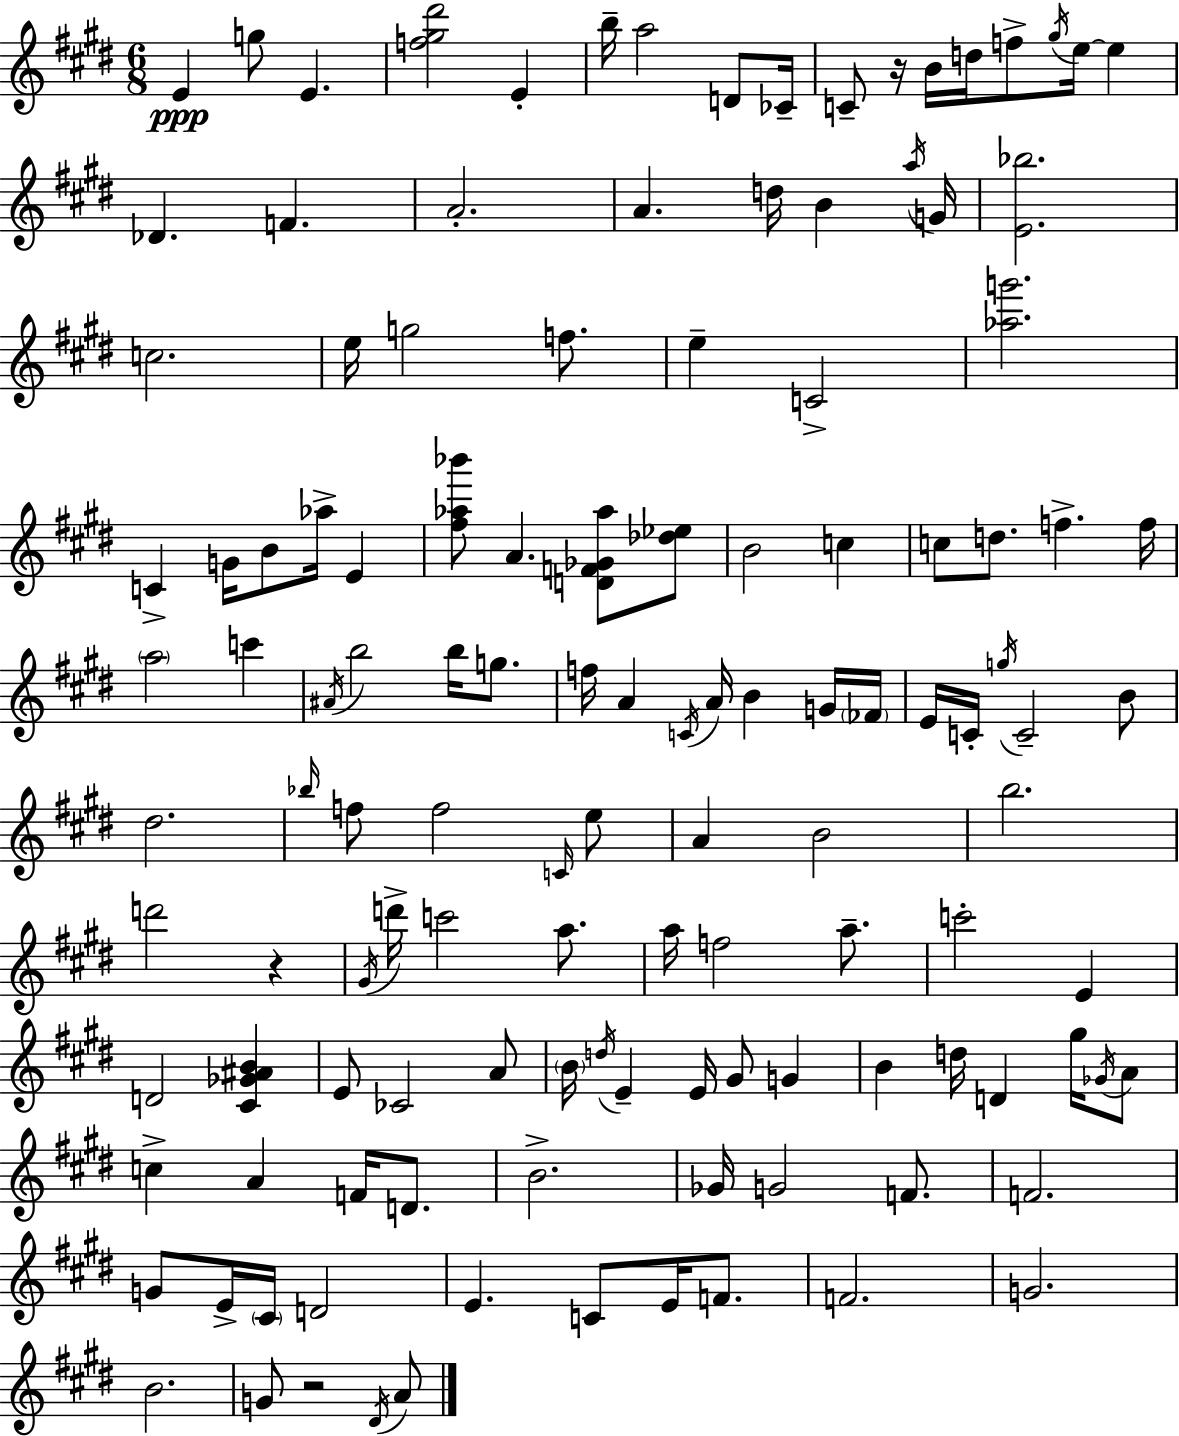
X:1
T:
M:6/8
L:1/8
K:E
!ppp!E2 =g E3 | [=fgd']4 .E2 | !tenuto!b/2 a4 =D !tenuto!_C/2 | !tenuto!=C z/2 B/2 =d/2 !accent!=f {/g/2} e/2- e2 |
_D3 =F3 | .A6 | A3 =d/2 B2 {/a/2} =G/2 | [E_b]6 |
=c6 | e/2 =g4 =f3/2 | !tenuto!e2 !accent!=C4 | [_a=g']6 |
!accent!=C2 =G/2 B !accent!_a/2 E2 | [f_a_b'] =A3 [=D=F_G_a] [_d_e] | B4 =c2 | =c =d3/2 !accent!=f3 =f/2 |
a4 =c'2 | {/^A/2} b4 b/2 =g3/2 | =f/2 A2 {/=C/2} A/2 B2 =G/2 _F/2 | E/2 .=C/2 {/=g/2} !tenuto!=C4 B |
d6 | {_b/2} =f =f4 {=C/2} e | A2 B4 | b6 |
=d'4 z2 | {/G/2} !accent!=d'/2 =c'4 a3/2 | a/2 =f4 !tenuto!a3/2 | .=c'4 E2 |
=D4 [C_G^AB]2 | E _C4 A | B/2 {/=d/2} !tenuto!E2 E/2 G =G2 | B2 =d/2 =D2 g/2 {/_G/2} A |
!accent!=c2 A2 =F/2 =D3/2 | !accent!B6 | _G/2 =G4 =F3/2 | =F6 |
=G !accent!E/2 C/2 =D4 | E3 =C E/2 =F3/2 | =F6 | =G6 |
B6 | =G z4 {/D/2} A |]